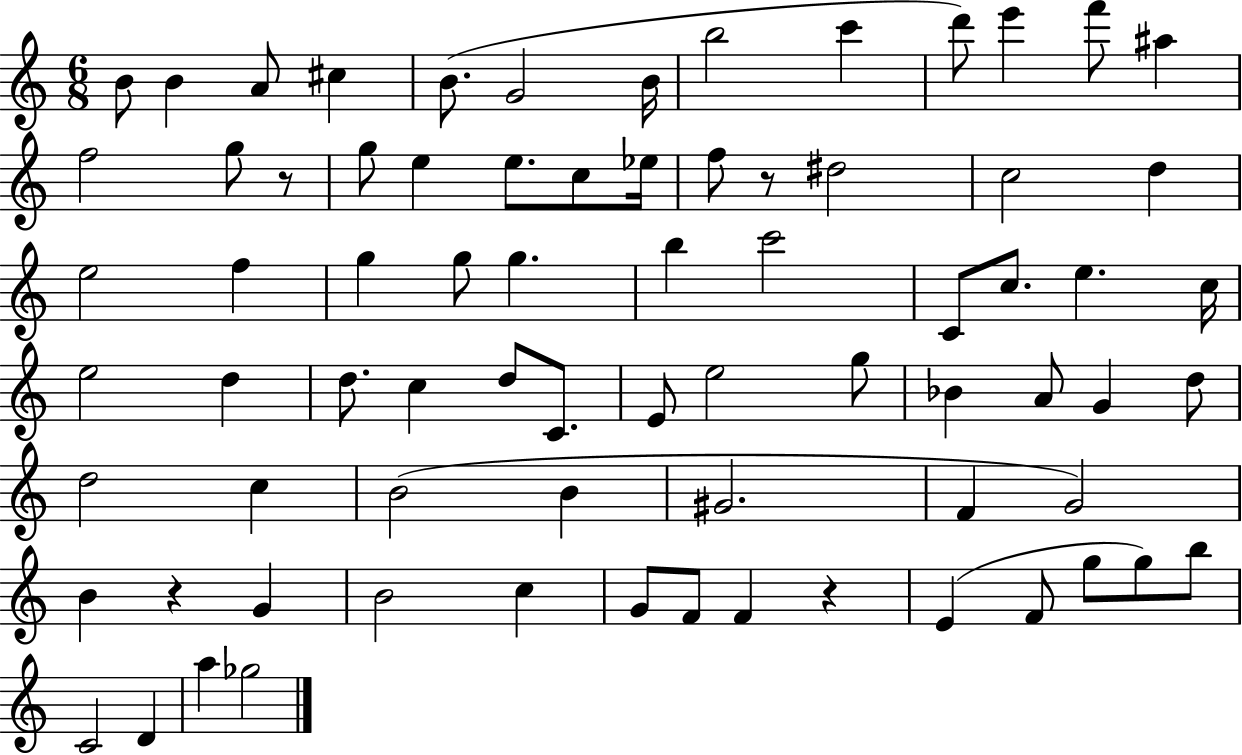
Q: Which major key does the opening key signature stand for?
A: C major